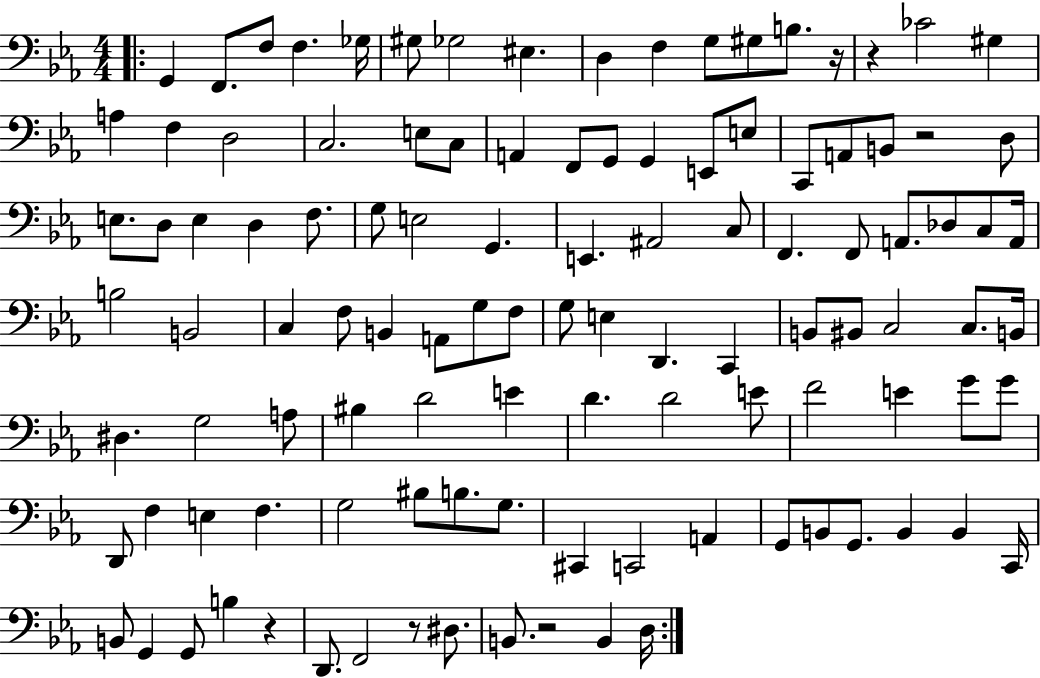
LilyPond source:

{
  \clef bass
  \numericTimeSignature
  \time 4/4
  \key ees \major
  \repeat volta 2 { \bar ".|:" g,4 f,8. f8 f4. ges16 | gis8 ges2 eis4. | d4 f4 g8 gis8 b8. r16 | r4 ces'2 gis4 | \break a4 f4 d2 | c2. e8 c8 | a,4 f,8 g,8 g,4 e,8 e8 | c,8 a,8 b,8 r2 d8 | \break e8. d8 e4 d4 f8. | g8 e2 g,4. | e,4. ais,2 c8 | f,4. f,8 a,8. des8 c8 a,16 | \break b2 b,2 | c4 f8 b,4 a,8 g8 f8 | g8 e4 d,4. c,4 | b,8 bis,8 c2 c8. b,16 | \break dis4. g2 a8 | bis4 d'2 e'4 | d'4. d'2 e'8 | f'2 e'4 g'8 g'8 | \break d,8 f4 e4 f4. | g2 bis8 b8. g8. | cis,4 c,2 a,4 | g,8 b,8 g,8. b,4 b,4 c,16 | \break b,8 g,4 g,8 b4 r4 | d,8. f,2 r8 dis8. | b,8. r2 b,4 d16 | }
}